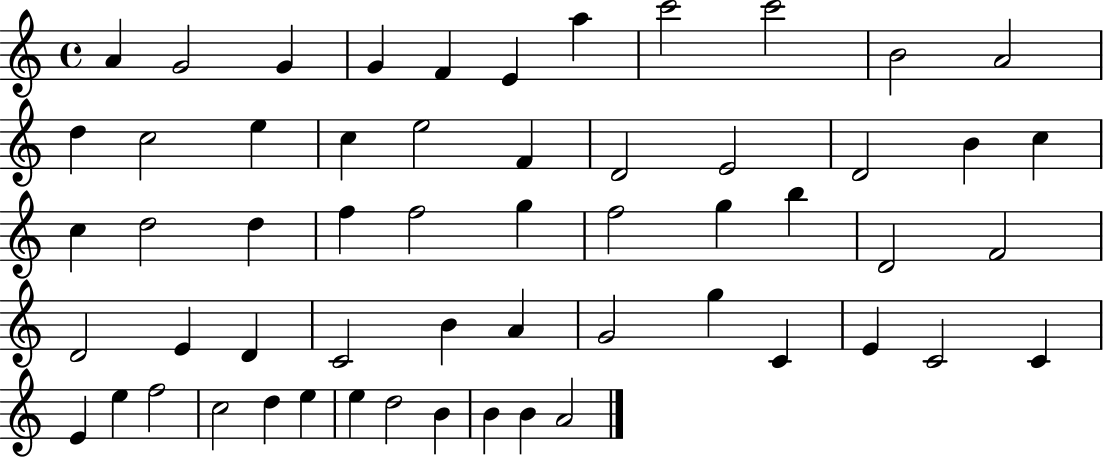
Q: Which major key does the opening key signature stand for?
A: C major